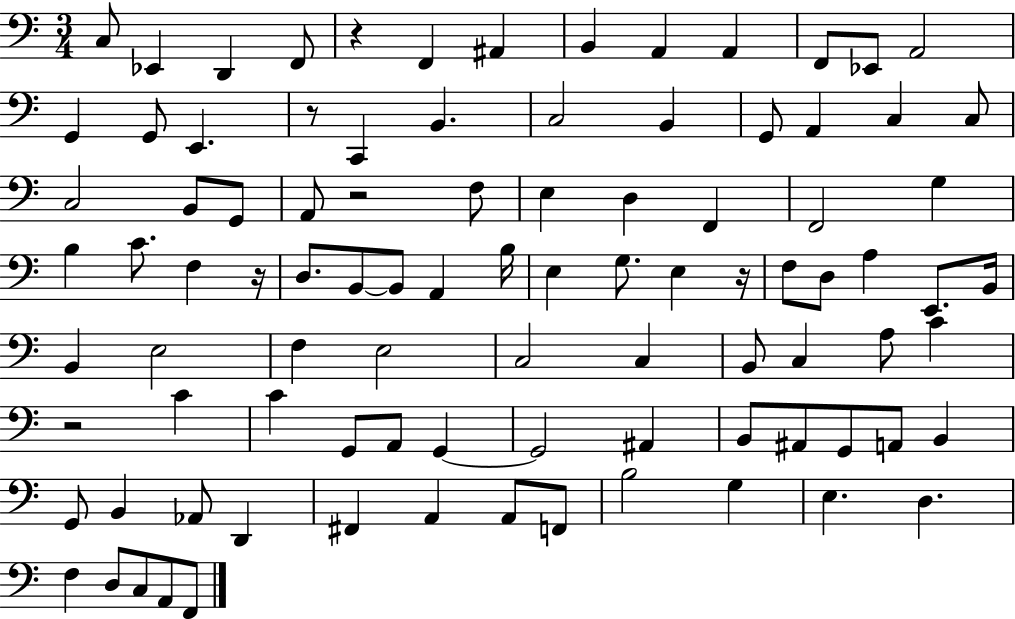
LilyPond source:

{
  \clef bass
  \numericTimeSignature
  \time 3/4
  \key c \major
  c8 ees,4 d,4 f,8 | r4 f,4 ais,4 | b,4 a,4 a,4 | f,8 ees,8 a,2 | \break g,4 g,8 e,4. | r8 c,4 b,4. | c2 b,4 | g,8 a,4 c4 c8 | \break c2 b,8 g,8 | a,8 r2 f8 | e4 d4 f,4 | f,2 g4 | \break b4 c'8. f4 r16 | d8. b,8~ b,8 a,4 b16 | e4 g8. e4 r16 | f8 d8 a4 e,8. b,16 | \break b,4 e2 | f4 e2 | c2 c4 | b,8 c4 a8 c'4 | \break r2 c'4 | c'4 g,8 a,8 g,4~ | g,2 ais,4 | b,8 ais,8 g,8 a,8 b,4 | \break g,8 b,4 aes,8 d,4 | fis,4 a,4 a,8 f,8 | b2 g4 | e4. d4. | \break f4 d8 c8 a,8 f,8 | \bar "|."
}